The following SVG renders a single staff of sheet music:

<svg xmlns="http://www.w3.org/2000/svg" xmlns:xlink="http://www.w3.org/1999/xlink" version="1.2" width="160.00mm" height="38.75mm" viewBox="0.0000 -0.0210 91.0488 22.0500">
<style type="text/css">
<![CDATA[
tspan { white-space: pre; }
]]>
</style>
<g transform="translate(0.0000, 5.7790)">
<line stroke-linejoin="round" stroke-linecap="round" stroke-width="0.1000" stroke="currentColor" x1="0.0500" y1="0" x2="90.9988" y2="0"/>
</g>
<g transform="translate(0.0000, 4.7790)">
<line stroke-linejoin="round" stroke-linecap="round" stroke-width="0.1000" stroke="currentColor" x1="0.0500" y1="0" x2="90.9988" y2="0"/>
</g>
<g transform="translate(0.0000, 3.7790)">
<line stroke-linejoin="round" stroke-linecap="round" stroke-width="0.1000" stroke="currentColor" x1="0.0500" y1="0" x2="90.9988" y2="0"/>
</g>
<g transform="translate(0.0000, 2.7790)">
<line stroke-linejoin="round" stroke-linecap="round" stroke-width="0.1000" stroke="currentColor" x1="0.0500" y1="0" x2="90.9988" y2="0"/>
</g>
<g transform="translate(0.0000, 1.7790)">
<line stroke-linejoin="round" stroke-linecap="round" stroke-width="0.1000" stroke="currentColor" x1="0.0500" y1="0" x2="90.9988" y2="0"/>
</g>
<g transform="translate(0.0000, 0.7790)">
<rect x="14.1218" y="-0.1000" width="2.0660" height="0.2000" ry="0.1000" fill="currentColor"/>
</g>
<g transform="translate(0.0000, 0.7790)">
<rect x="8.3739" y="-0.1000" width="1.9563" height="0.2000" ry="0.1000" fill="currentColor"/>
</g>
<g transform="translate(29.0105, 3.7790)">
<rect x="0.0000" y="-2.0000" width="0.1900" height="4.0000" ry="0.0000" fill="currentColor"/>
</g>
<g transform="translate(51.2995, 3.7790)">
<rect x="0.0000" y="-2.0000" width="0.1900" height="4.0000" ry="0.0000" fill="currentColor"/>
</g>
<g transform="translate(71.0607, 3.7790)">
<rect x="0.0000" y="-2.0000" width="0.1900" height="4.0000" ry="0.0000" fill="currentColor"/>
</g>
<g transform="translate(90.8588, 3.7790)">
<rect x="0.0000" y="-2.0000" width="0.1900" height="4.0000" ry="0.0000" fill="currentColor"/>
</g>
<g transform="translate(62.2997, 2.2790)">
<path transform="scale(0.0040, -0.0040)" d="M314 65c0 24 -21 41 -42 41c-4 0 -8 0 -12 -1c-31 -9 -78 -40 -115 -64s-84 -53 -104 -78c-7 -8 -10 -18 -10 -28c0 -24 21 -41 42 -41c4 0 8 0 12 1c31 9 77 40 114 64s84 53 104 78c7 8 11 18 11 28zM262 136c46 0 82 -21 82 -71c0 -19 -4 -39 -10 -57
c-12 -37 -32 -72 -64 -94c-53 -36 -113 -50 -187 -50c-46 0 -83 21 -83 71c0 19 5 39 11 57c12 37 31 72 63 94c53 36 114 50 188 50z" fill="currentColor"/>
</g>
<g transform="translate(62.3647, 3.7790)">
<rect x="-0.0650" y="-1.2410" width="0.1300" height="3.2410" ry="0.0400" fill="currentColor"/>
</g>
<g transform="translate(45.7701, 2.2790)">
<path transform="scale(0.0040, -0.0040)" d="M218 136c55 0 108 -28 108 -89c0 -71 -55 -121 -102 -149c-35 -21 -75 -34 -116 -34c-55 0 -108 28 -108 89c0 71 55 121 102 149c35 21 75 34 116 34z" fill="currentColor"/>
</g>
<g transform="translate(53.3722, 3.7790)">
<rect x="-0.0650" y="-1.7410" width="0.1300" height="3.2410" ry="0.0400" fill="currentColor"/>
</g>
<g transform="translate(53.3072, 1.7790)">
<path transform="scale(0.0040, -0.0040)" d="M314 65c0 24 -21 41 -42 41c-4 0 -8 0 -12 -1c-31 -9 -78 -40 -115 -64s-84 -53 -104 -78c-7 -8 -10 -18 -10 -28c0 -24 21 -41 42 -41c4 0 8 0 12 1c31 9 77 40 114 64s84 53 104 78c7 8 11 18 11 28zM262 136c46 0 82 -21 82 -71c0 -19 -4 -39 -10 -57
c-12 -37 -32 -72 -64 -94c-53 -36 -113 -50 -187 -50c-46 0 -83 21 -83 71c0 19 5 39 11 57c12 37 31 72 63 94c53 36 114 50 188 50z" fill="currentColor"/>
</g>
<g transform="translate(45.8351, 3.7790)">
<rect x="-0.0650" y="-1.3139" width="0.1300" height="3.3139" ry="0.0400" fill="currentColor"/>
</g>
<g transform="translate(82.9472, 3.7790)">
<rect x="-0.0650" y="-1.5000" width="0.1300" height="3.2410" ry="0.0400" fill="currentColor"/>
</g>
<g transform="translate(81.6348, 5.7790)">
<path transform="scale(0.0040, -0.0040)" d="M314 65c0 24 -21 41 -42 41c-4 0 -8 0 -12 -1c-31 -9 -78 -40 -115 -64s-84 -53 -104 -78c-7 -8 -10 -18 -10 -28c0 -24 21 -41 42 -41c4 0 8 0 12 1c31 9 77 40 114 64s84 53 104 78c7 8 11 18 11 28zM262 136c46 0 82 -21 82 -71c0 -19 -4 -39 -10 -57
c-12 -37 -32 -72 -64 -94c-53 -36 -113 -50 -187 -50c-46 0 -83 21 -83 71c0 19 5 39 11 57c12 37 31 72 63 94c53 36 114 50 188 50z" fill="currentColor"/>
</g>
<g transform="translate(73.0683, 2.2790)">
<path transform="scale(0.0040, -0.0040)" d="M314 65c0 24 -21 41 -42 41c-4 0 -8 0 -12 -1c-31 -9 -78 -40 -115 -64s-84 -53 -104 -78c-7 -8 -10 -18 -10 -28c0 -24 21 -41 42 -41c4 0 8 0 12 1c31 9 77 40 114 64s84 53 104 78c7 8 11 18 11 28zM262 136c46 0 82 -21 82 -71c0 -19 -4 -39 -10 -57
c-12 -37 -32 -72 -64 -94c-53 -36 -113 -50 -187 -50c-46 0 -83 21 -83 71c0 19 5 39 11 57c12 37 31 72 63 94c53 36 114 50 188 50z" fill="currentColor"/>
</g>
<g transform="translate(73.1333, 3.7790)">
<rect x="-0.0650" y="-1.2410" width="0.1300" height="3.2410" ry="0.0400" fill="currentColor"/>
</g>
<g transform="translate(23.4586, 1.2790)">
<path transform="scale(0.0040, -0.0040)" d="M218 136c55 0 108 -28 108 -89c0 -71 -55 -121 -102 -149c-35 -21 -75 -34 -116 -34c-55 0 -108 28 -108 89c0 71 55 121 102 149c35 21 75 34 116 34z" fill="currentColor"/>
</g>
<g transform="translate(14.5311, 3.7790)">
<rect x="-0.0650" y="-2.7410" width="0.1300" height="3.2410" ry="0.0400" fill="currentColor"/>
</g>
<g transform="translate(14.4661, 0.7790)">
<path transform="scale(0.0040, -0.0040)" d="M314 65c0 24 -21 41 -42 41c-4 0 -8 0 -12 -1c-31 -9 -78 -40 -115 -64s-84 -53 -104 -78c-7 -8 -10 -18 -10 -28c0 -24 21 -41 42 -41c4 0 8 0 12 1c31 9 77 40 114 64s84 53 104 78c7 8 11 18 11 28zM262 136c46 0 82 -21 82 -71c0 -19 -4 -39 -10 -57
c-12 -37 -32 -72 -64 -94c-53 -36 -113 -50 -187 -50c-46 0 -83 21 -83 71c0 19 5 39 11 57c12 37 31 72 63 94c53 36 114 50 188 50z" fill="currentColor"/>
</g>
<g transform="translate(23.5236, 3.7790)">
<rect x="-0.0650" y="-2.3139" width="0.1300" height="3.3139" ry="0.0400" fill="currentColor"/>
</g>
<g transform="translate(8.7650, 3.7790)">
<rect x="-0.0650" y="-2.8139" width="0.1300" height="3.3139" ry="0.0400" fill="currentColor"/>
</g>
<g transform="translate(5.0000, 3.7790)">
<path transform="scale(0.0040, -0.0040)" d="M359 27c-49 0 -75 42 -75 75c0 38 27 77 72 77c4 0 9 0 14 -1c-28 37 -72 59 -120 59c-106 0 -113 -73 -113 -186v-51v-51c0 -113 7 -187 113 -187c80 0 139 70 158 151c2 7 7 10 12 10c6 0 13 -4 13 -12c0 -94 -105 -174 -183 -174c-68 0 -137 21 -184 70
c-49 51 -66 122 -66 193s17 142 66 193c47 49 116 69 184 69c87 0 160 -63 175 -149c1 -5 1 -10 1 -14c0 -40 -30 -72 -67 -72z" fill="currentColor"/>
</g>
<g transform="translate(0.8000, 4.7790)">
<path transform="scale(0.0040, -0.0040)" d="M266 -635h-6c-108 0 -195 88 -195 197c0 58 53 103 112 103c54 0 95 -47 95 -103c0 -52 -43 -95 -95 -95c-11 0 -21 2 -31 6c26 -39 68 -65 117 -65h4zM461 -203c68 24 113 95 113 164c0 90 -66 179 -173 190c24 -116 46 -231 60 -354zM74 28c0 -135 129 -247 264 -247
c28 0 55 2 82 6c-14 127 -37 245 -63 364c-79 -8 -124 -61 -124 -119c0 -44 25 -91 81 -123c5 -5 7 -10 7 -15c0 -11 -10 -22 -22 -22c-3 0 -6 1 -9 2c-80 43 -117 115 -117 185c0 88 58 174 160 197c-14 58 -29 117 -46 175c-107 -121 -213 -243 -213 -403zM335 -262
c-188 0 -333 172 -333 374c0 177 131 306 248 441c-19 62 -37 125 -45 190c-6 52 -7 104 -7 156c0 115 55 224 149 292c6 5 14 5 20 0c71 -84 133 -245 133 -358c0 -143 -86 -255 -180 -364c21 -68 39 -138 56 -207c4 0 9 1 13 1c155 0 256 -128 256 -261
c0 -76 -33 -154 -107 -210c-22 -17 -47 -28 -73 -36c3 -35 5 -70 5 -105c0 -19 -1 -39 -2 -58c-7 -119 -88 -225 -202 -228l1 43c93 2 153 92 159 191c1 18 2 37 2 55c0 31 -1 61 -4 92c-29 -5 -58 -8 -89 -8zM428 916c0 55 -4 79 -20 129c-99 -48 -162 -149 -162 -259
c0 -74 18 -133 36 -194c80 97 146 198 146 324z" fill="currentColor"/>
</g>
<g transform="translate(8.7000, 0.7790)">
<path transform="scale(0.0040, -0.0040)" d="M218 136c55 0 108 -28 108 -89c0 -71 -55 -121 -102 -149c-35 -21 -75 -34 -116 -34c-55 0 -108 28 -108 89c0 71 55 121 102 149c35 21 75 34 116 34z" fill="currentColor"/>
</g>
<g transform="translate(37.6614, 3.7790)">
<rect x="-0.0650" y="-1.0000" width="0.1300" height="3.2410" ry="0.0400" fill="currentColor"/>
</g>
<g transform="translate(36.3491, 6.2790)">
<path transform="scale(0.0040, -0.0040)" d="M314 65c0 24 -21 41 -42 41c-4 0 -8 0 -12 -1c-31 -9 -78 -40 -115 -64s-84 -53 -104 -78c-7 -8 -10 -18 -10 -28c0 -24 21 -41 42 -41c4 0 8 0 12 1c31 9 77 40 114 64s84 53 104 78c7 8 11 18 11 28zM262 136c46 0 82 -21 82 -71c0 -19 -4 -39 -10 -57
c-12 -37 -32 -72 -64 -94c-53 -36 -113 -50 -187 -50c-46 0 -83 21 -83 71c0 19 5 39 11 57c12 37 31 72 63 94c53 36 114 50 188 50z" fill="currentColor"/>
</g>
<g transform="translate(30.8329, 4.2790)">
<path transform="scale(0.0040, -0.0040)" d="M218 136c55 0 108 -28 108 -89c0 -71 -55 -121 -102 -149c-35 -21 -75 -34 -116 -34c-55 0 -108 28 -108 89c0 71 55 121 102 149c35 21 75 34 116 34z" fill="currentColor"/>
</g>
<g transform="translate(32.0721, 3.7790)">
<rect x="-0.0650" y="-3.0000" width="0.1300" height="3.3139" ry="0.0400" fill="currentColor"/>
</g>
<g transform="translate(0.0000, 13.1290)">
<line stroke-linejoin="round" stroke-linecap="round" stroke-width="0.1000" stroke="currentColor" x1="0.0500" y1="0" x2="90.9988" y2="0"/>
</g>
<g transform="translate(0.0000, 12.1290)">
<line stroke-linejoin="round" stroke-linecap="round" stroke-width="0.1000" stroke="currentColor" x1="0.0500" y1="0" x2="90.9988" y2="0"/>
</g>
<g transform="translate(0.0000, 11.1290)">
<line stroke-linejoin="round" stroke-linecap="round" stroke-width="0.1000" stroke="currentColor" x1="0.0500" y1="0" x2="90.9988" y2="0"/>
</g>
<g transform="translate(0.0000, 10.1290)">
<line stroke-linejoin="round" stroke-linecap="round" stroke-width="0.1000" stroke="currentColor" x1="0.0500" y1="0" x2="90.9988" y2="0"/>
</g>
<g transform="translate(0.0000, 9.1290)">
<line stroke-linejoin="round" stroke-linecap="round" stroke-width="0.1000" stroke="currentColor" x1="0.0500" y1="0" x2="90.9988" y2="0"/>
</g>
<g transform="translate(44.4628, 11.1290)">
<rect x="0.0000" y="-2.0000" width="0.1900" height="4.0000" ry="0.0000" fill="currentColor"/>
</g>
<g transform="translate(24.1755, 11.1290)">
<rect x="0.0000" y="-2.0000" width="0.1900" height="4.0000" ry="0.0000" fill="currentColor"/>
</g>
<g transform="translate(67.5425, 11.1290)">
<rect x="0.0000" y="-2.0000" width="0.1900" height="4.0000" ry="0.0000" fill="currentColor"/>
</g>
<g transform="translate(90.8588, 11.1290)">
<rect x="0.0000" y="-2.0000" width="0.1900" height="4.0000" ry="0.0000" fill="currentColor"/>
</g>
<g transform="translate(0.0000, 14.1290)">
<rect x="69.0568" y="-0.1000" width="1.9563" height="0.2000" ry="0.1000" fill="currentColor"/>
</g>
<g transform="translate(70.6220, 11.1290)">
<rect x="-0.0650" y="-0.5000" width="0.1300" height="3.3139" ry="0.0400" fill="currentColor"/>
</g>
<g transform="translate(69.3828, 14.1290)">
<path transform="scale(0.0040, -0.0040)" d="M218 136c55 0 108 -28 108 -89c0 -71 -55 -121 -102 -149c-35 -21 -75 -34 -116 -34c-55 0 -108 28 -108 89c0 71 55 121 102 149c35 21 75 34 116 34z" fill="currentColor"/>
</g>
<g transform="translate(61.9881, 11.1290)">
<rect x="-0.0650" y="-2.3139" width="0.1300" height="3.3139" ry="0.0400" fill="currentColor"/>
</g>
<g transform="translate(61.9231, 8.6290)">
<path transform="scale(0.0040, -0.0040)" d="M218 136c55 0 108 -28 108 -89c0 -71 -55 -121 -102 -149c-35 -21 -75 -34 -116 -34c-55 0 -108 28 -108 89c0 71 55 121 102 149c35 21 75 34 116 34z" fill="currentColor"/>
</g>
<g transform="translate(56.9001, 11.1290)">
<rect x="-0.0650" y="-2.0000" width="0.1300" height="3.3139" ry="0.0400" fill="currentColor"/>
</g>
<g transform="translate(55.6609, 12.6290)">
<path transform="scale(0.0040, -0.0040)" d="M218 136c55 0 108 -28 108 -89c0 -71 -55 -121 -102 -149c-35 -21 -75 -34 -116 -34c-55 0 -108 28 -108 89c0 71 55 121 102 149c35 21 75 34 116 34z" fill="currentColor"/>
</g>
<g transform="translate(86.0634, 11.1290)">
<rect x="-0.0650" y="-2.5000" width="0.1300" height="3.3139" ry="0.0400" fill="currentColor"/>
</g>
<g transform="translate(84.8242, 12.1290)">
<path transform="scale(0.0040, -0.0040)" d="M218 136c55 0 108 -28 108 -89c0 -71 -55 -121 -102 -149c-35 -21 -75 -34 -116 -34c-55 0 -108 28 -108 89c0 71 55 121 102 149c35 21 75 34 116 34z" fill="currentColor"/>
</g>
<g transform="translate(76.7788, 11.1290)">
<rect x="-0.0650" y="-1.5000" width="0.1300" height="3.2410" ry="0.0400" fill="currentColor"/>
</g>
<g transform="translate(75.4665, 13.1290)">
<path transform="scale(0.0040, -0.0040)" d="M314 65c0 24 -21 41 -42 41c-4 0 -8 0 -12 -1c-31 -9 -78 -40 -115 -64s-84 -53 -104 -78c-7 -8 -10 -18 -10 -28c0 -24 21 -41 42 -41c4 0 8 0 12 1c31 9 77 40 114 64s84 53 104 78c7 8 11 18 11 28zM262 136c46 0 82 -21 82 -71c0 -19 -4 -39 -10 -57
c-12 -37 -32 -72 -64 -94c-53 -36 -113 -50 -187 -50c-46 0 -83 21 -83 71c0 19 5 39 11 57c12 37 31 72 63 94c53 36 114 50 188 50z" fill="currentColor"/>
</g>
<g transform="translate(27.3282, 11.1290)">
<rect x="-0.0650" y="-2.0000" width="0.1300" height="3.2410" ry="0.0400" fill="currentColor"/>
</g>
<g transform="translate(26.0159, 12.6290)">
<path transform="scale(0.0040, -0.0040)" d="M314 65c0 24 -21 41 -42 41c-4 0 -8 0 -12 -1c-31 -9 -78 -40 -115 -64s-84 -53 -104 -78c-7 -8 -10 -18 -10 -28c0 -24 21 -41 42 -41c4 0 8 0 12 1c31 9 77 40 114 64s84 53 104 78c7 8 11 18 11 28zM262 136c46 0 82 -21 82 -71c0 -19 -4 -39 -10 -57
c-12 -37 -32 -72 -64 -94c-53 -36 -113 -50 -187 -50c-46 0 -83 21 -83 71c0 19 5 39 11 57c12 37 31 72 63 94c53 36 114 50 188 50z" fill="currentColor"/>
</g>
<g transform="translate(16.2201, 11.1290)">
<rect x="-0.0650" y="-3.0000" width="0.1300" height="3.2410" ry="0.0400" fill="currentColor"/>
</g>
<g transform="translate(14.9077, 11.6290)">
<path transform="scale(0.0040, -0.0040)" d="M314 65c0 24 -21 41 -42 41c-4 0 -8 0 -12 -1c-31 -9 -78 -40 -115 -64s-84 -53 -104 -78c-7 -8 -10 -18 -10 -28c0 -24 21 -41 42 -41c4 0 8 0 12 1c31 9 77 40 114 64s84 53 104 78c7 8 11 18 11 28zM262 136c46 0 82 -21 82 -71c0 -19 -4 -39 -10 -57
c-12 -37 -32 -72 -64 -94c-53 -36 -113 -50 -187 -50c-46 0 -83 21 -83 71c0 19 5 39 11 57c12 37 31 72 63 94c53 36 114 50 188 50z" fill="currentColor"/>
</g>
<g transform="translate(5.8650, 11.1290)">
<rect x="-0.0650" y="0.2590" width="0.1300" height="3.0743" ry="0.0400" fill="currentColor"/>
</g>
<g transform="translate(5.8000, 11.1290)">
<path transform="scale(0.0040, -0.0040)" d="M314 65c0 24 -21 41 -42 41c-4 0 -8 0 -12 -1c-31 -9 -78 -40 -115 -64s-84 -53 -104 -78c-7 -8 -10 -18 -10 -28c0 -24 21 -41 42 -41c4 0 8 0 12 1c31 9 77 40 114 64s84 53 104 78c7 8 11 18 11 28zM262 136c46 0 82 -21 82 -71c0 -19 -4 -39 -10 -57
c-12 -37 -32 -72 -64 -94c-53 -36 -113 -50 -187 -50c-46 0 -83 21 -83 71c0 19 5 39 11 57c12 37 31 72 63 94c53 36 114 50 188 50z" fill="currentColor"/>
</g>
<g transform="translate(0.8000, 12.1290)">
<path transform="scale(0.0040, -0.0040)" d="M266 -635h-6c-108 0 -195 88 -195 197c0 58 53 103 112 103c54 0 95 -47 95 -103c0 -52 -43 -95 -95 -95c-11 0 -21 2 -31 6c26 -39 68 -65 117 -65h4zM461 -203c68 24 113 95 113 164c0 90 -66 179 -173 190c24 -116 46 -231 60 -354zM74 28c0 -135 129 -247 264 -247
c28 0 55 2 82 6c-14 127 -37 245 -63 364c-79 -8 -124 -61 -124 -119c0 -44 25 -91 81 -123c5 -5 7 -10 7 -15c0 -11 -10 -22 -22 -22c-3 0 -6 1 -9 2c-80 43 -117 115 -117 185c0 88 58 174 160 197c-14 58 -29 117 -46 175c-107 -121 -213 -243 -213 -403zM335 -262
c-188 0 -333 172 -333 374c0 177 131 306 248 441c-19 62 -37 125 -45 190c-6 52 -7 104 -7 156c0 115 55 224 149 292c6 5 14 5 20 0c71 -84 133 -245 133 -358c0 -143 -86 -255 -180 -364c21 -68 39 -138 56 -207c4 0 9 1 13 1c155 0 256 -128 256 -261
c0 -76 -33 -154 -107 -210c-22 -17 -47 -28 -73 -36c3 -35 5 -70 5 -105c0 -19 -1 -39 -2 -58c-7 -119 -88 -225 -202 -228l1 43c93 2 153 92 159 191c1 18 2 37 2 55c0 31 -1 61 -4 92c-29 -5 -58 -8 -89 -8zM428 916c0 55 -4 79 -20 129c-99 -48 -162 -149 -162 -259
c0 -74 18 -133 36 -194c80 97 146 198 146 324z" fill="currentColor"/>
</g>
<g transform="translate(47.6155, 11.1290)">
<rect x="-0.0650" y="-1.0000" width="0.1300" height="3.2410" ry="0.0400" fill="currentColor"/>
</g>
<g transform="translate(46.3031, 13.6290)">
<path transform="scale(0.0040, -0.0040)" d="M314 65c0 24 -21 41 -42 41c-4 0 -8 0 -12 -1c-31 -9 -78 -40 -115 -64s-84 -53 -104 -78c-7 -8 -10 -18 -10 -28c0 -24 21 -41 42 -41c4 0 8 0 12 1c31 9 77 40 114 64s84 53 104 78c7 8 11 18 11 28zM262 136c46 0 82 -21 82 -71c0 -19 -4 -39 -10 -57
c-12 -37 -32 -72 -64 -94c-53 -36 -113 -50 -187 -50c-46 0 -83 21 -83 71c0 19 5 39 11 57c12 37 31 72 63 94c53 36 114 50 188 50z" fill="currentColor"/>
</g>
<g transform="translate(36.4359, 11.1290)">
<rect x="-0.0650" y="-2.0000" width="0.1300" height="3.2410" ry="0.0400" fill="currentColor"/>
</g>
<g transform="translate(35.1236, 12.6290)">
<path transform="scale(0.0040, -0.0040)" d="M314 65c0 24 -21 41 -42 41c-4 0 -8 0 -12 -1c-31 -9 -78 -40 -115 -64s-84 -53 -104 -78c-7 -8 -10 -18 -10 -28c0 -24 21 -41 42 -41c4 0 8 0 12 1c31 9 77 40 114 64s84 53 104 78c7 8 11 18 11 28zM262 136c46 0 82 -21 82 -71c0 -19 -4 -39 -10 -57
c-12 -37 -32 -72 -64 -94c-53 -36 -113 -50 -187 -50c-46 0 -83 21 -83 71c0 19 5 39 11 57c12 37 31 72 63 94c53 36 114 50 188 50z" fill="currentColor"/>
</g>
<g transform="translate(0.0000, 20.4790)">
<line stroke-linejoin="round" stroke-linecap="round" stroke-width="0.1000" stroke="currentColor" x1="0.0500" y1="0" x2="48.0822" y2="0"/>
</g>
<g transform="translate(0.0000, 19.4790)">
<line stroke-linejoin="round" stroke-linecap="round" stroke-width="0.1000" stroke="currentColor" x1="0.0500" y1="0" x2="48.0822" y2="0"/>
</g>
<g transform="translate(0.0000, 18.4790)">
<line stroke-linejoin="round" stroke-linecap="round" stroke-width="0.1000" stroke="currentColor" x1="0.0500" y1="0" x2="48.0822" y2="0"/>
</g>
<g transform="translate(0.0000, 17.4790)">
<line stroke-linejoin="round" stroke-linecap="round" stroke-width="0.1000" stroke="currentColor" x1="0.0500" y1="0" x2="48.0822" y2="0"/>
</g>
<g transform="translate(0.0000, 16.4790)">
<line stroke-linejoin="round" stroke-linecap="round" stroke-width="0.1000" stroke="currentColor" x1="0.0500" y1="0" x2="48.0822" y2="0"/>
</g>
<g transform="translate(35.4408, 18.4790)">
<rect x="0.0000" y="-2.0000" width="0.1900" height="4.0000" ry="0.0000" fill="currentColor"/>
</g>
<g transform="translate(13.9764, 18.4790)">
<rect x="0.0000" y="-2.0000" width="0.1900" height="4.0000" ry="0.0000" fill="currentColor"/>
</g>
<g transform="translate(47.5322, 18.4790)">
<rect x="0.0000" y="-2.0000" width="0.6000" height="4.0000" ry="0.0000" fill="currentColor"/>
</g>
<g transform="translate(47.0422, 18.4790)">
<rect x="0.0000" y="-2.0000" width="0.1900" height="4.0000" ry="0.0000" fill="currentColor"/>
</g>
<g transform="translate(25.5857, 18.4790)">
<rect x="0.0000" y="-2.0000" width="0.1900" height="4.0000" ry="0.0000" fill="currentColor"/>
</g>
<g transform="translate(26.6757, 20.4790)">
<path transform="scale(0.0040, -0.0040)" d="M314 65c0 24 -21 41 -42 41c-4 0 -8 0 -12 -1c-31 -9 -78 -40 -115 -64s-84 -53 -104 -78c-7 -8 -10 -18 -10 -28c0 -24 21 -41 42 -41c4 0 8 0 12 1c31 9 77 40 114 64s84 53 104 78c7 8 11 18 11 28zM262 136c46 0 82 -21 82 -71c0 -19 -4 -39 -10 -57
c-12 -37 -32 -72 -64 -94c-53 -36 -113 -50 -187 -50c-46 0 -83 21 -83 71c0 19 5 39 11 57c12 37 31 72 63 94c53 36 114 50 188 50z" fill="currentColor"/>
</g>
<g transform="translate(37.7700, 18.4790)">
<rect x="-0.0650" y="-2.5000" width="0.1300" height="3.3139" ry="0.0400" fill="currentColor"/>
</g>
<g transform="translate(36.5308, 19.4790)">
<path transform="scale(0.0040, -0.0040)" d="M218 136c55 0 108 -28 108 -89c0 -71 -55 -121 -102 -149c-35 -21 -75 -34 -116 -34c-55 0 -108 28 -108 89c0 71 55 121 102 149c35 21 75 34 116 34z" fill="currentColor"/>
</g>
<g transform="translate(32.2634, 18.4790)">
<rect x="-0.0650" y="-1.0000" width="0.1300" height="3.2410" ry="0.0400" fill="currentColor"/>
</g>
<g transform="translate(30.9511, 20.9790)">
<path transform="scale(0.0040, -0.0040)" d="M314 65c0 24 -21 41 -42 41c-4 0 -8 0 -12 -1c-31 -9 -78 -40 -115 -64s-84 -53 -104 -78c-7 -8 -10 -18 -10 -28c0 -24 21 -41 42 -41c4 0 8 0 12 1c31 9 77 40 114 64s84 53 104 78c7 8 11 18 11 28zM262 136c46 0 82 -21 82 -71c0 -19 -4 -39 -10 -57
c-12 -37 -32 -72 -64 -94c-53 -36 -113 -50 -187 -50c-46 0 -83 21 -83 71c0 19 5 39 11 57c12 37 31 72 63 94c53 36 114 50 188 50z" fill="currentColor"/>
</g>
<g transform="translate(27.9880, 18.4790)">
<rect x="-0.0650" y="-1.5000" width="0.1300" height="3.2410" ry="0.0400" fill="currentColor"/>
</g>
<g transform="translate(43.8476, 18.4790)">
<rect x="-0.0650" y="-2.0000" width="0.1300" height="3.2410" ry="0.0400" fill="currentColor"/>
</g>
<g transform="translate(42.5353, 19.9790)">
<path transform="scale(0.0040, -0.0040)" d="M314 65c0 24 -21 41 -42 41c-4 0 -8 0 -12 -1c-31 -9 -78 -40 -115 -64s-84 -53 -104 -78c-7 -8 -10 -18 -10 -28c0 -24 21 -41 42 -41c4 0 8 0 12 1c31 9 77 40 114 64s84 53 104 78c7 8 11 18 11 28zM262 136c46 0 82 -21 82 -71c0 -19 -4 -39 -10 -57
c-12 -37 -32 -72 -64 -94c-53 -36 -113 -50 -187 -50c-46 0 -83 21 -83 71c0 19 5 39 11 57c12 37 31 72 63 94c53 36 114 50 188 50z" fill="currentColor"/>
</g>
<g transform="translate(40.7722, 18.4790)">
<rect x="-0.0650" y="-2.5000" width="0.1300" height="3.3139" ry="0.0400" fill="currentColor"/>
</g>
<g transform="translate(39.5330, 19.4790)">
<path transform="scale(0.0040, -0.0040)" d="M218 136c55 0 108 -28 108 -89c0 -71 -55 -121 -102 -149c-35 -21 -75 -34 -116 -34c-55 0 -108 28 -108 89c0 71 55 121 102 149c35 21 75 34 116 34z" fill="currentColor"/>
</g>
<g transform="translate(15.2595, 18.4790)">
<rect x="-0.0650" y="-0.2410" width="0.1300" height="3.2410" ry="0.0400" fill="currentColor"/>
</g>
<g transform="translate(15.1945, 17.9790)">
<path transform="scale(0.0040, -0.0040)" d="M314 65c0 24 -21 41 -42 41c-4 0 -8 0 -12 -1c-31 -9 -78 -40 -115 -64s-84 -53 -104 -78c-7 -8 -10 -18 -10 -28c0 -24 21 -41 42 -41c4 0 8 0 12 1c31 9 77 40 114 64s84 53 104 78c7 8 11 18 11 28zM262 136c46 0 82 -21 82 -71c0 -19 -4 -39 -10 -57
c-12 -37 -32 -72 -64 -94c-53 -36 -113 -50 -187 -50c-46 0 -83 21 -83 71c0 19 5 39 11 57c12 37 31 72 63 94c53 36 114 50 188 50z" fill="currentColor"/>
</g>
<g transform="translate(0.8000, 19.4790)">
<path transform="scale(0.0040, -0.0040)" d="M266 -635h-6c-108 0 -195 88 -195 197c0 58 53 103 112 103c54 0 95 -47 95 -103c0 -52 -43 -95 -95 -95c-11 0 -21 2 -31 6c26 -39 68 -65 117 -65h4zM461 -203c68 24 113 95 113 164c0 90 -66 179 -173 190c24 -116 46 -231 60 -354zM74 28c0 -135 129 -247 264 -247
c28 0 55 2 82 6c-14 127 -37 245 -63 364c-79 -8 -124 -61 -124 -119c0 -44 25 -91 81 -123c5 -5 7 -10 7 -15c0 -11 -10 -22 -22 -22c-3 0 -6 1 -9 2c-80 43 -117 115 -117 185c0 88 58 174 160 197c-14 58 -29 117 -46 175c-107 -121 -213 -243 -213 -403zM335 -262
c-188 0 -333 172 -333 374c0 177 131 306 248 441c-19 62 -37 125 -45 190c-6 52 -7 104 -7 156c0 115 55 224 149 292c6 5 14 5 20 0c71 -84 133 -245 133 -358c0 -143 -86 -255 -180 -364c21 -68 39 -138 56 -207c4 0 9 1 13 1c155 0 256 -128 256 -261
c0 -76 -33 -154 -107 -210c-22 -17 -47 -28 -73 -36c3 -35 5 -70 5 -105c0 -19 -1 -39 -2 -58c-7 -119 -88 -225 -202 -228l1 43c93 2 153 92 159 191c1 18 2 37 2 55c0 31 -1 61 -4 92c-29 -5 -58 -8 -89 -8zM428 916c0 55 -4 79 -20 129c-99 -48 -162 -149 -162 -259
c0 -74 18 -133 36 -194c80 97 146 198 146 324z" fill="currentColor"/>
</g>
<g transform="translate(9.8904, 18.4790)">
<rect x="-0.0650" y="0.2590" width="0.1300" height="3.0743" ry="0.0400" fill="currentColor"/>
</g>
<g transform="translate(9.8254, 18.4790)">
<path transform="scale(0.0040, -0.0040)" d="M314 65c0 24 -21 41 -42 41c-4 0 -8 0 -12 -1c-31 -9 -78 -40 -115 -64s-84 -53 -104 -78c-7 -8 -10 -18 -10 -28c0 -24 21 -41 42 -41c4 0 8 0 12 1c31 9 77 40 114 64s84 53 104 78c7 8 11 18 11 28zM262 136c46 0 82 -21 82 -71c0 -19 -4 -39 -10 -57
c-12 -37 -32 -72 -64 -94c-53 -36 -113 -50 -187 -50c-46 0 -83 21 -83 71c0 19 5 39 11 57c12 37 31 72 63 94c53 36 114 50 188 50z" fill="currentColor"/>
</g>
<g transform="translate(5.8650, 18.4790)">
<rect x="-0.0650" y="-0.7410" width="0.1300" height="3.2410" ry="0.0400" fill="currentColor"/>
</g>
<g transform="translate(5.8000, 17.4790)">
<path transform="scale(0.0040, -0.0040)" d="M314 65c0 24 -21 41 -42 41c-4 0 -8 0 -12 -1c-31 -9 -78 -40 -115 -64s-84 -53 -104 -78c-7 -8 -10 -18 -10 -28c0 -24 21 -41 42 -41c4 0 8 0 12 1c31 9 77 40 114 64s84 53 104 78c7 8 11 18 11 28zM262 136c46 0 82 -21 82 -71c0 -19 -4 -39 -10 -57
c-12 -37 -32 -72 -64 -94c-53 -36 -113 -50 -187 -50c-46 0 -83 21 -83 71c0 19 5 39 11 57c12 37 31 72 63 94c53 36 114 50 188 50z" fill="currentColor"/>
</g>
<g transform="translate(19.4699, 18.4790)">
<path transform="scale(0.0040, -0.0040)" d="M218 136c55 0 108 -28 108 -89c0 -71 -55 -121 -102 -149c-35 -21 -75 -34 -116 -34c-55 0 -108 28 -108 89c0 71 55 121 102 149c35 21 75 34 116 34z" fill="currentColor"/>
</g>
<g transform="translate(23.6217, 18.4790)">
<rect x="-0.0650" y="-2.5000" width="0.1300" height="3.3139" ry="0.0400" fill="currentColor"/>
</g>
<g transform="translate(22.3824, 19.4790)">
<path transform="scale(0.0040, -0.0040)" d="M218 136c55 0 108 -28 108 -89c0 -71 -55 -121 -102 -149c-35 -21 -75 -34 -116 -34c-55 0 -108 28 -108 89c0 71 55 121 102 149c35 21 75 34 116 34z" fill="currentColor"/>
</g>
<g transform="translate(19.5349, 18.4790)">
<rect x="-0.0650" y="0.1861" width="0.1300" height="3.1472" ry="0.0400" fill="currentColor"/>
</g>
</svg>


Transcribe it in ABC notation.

X:1
T:
M:C
L:1/8
K:C
a2 a4 g2 | A2 D4 e2 | f4 e4 | e4 E4 |
B4 A4 | F4 F4 | D4 F2 g2 | C2 E4 G2 |
d4 B4 | c4 B2 G2 | E4 D4 | G2 G2 F4 |]